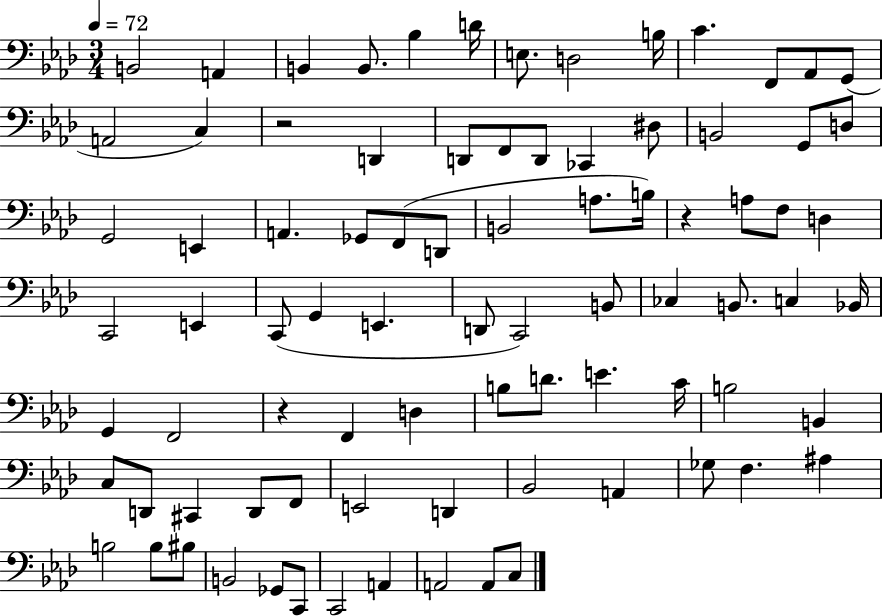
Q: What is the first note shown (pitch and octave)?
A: B2